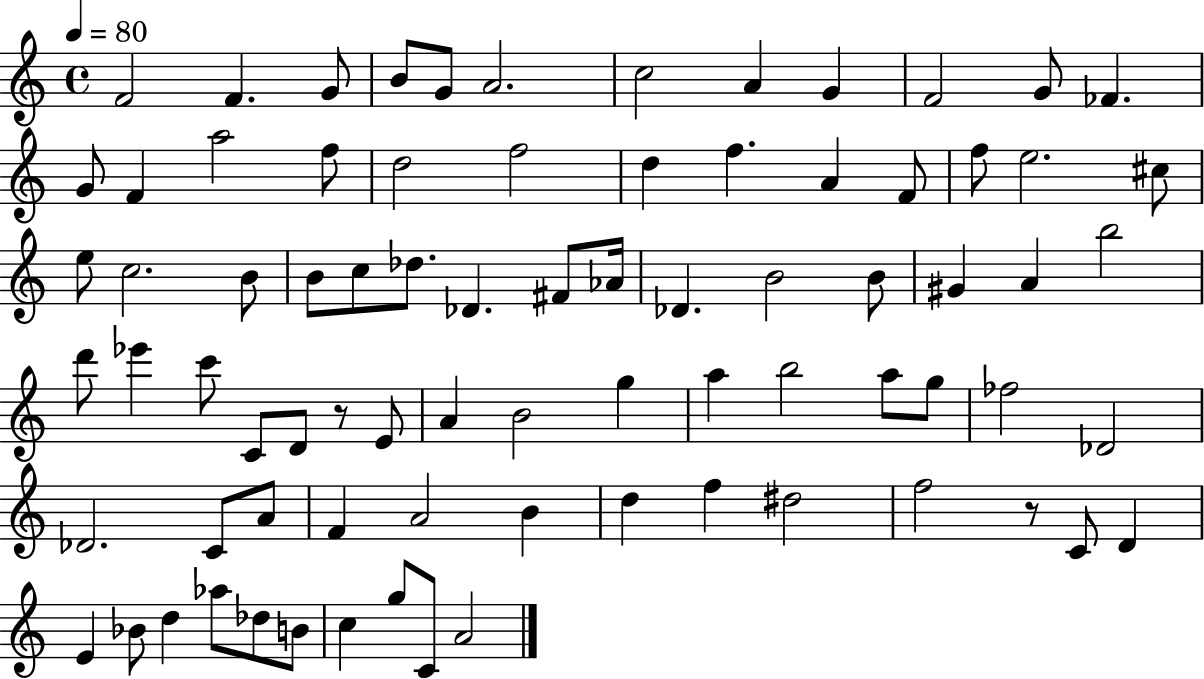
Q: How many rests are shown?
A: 2